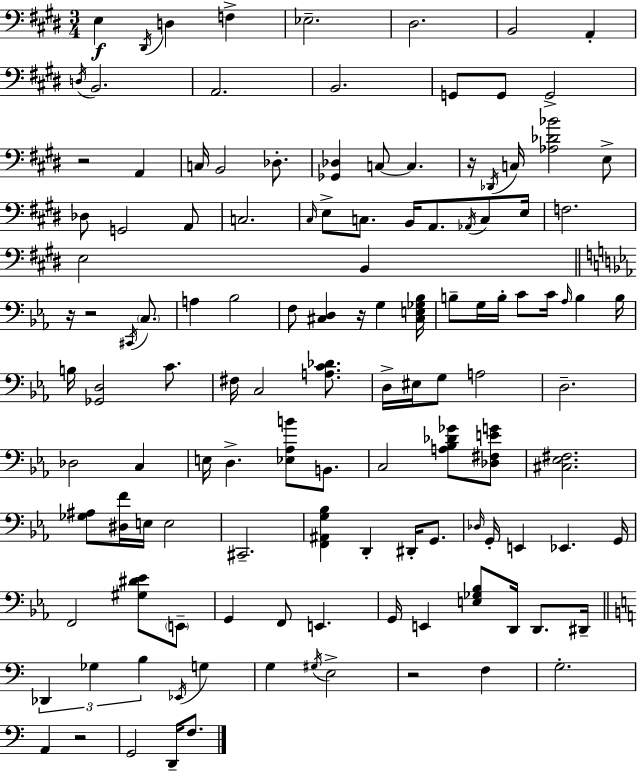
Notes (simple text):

E3/q {D#2/s} D3/q F3/q Eb3/h. D#3/h. B2/h A2/q {D3/s} B2/h. A2/h. B2/h. G2/e G2/e G2/h R/h A2/q C3/s B2/h Db3/e. [Gb2,Db3]/q C3/e C3/q. R/s {Db2/s} C3/s [Ab3,Db4,Bb4]/h E3/e Db3/e G2/h A2/e C3/h. {C#3/s} E3/e C3/e. B2/s A2/e. {Ab2/s} C3/e E3/s F3/h. E3/h B2/q R/s R/h {C#2/s} C3/e. A3/q Bb3/h F3/e [C#3,D3]/q R/s G3/q [C#3,E3,Gb3,Bb3]/s B3/e G3/s B3/s C4/e C4/s {Ab3/s} B3/q B3/s B3/s [Gb2,D3]/h C4/e. F#3/s C3/h [A3,C4,Db4]/e. D3/s E#3/s G3/e A3/h D3/h. Db3/h C3/q E3/s D3/q. [Eb3,Ab3,B4]/e B2/e. C3/h [A3,Bb3,Db4,Gb4]/e [Db3,F#3,E4,G4]/e [C#3,Eb3,F#3]/h. [Gb3,A#3]/e [D#3,F4]/s E3/s E3/h C#2/h. [F2,A#2,G3,Bb3]/q D2/q D#2/s G2/e. {Db3/s} G2/s E2/q Eb2/q. G2/s F2/h [G#3,D#4,Eb4]/e E2/e G2/q F2/e E2/q. G2/s E2/q [E3,Gb3,Bb3]/e D2/s D2/e. D#2/s 3(Db2/q Gb3/q B3/q) {Eb2/s} G3/q G3/q {G#3/s} E3/h R/h F3/q G3/h. A2/q R/h G2/h D2/s F3/e.